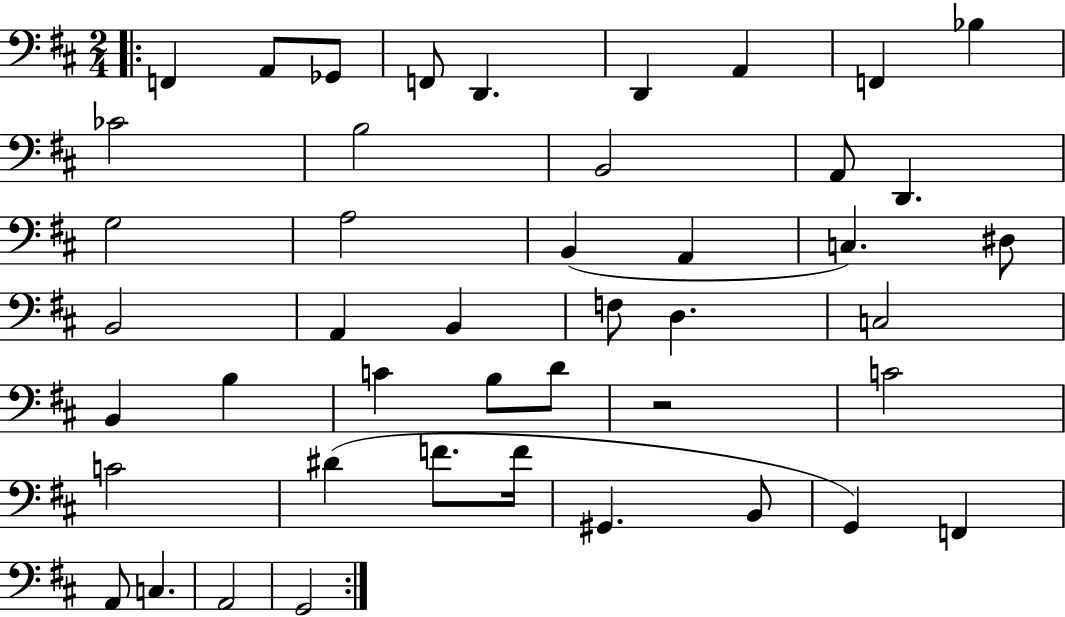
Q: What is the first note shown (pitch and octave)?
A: F2